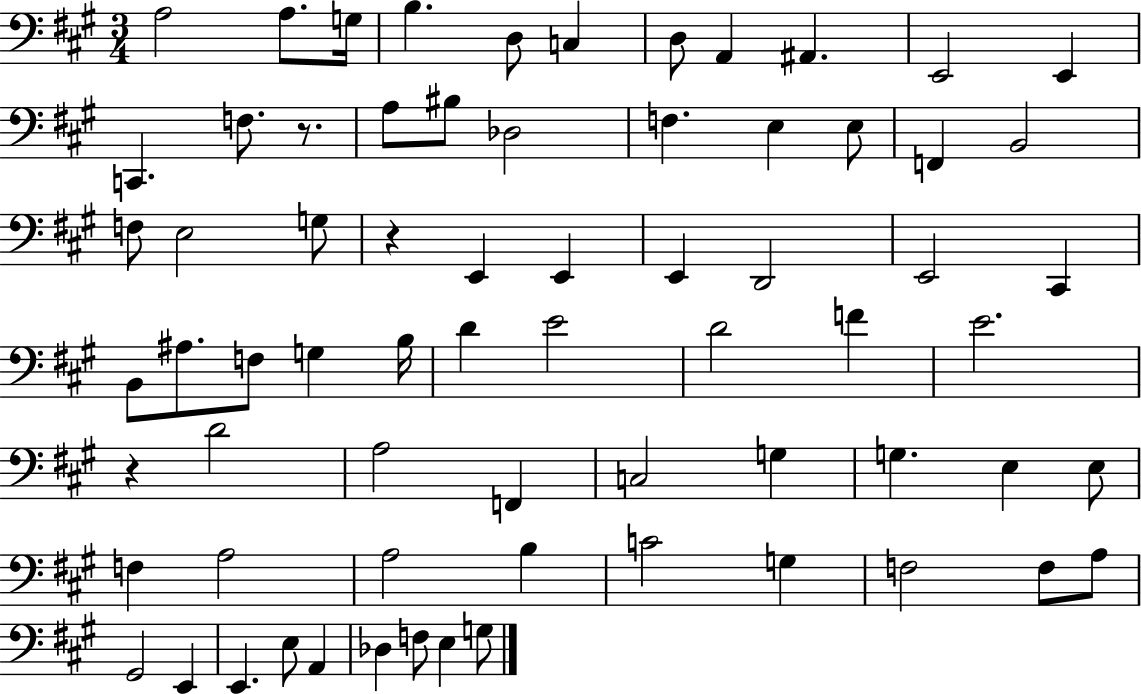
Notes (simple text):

A3/h A3/e. G3/s B3/q. D3/e C3/q D3/e A2/q A#2/q. E2/h E2/q C2/q. F3/e. R/e. A3/e B#3/e Db3/h F3/q. E3/q E3/e F2/q B2/h F3/e E3/h G3/e R/q E2/q E2/q E2/q D2/h E2/h C#2/q B2/e A#3/e. F3/e G3/q B3/s D4/q E4/h D4/h F4/q E4/h. R/q D4/h A3/h F2/q C3/h G3/q G3/q. E3/q E3/e F3/q A3/h A3/h B3/q C4/h G3/q F3/h F3/e A3/e G#2/h E2/q E2/q. E3/e A2/q Db3/q F3/e E3/q G3/e